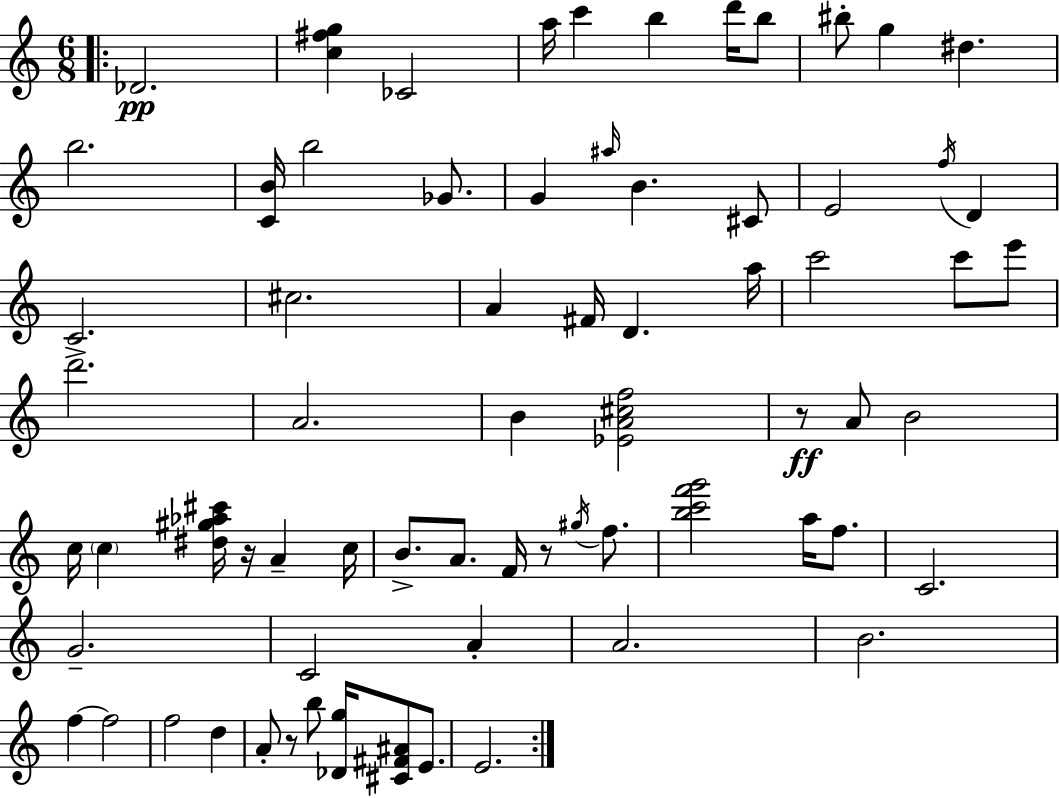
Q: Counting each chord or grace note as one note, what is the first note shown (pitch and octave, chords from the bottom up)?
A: Db4